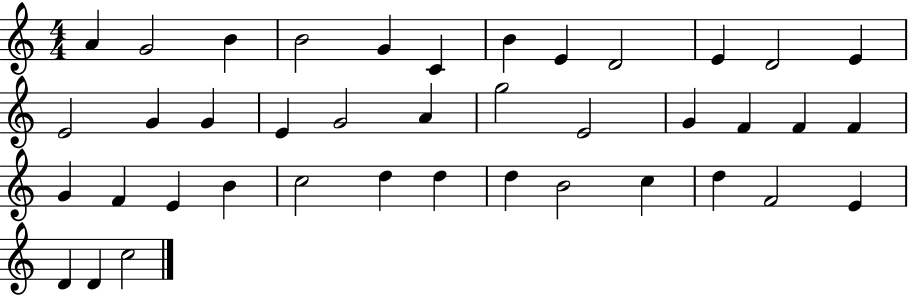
A4/q G4/h B4/q B4/h G4/q C4/q B4/q E4/q D4/h E4/q D4/h E4/q E4/h G4/q G4/q E4/q G4/h A4/q G5/h E4/h G4/q F4/q F4/q F4/q G4/q F4/q E4/q B4/q C5/h D5/q D5/q D5/q B4/h C5/q D5/q F4/h E4/q D4/q D4/q C5/h